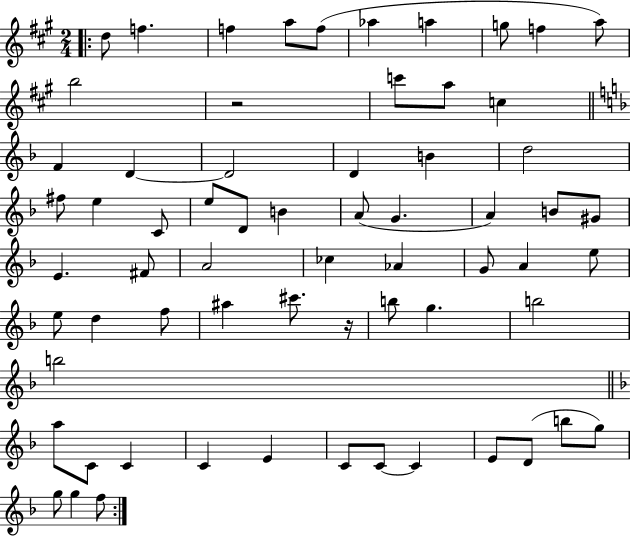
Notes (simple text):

D5/e F5/q. F5/q A5/e F5/e Ab5/q A5/q G5/e F5/q A5/e B5/h R/h C6/e A5/e C5/q F4/q D4/q D4/h D4/q B4/q D5/h F#5/e E5/q C4/e E5/e D4/e B4/q A4/e G4/q. A4/q B4/e G#4/e E4/q. F#4/e A4/h Cb5/q Ab4/q G4/e A4/q E5/e E5/e D5/q F5/e A#5/q C#6/e. R/s B5/e G5/q. B5/h B5/h A5/e C4/e C4/q C4/q E4/q C4/e C4/e C4/q E4/e D4/e B5/e G5/e G5/e G5/q F5/e